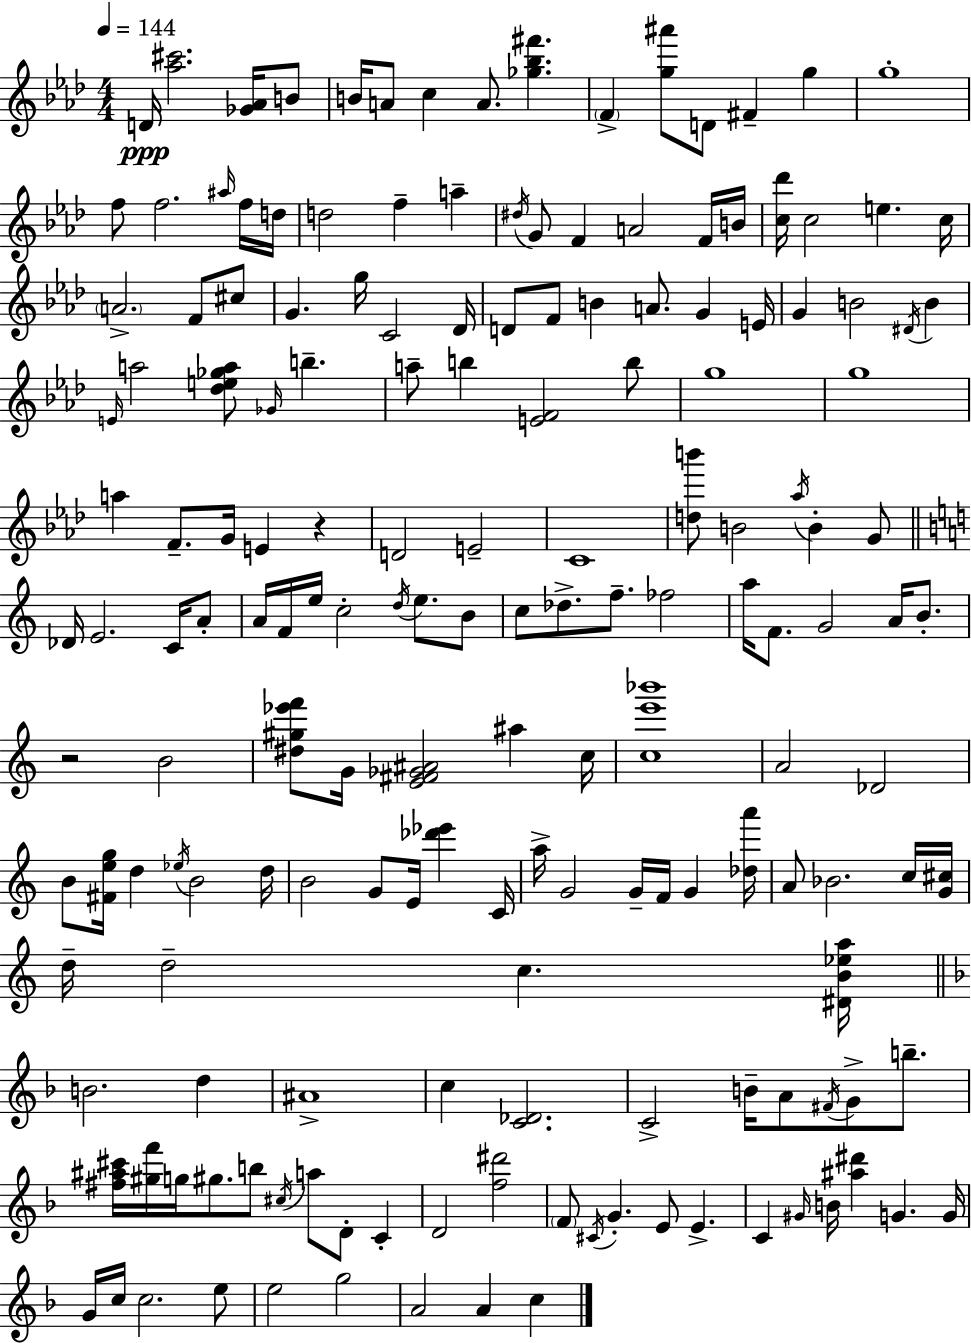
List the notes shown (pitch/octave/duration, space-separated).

D4/s [Ab5,C#6]/h. [Gb4,Ab4]/s B4/e B4/s A4/e C5/q A4/e. [Gb5,Bb5,F#6]/q. F4/q [G5,A#6]/e D4/e F#4/q G5/q G5/w F5/e F5/h. {A#5/s} F5/s D5/s D5/h F5/q A5/q {D#5/s} G4/e F4/q A4/h F4/s B4/s [C5,Db6]/s C5/h E5/q. C5/s A4/h. F4/e C#5/e G4/q. G5/s C4/h Db4/s D4/e F4/e B4/q A4/e. G4/q E4/s G4/q B4/h {D#4/s} B4/q {E4/s} A5/h [Db5,E5,Gb5,A5]/e {Gb4/s} B5/q. A5/e B5/q [E4,F4]/h B5/e G5/w G5/w A5/q F4/e. G4/s E4/q R/q D4/h E4/h C4/w [D5,B6]/e B4/h {Ab5/s} B4/q G4/e Db4/s E4/h. C4/s A4/e A4/s F4/s E5/s C5/h {D5/s} E5/e. B4/e C5/e Db5/e. F5/e. Fb5/h A5/s F4/e. G4/h A4/s B4/e. R/h B4/h [D#5,G#5,Eb6,F6]/e G4/s [E4,F#4,Gb4,A#4]/h A#5/q C5/s [C5,E6,Bb6]/w A4/h Db4/h B4/e [F#4,E5,G5]/s D5/q {Eb5/s} B4/h D5/s B4/h G4/e E4/s [Db6,Eb6]/q C4/s A5/s G4/h G4/s F4/s G4/q [Db5,A6]/s A4/e Bb4/h. C5/s [G4,C#5]/s D5/s D5/h C5/q. [D#4,B4,Eb5,A5]/s B4/h. D5/q A#4/w C5/q [C4,Db4]/h. C4/h B4/s A4/e {F#4/s} G4/e B5/e. [F#5,A#5,C#6]/s [G#5,F6]/s G5/s G#5/e. B5/e {C#5/s} A5/e D4/e C4/q D4/h [F5,D#6]/h F4/e {C#4/s} G4/q. E4/e E4/q. C4/q {G#4/s} B4/s [A#5,D#6]/q G4/q. G4/s G4/s C5/s C5/h. E5/e E5/h G5/h A4/h A4/q C5/q